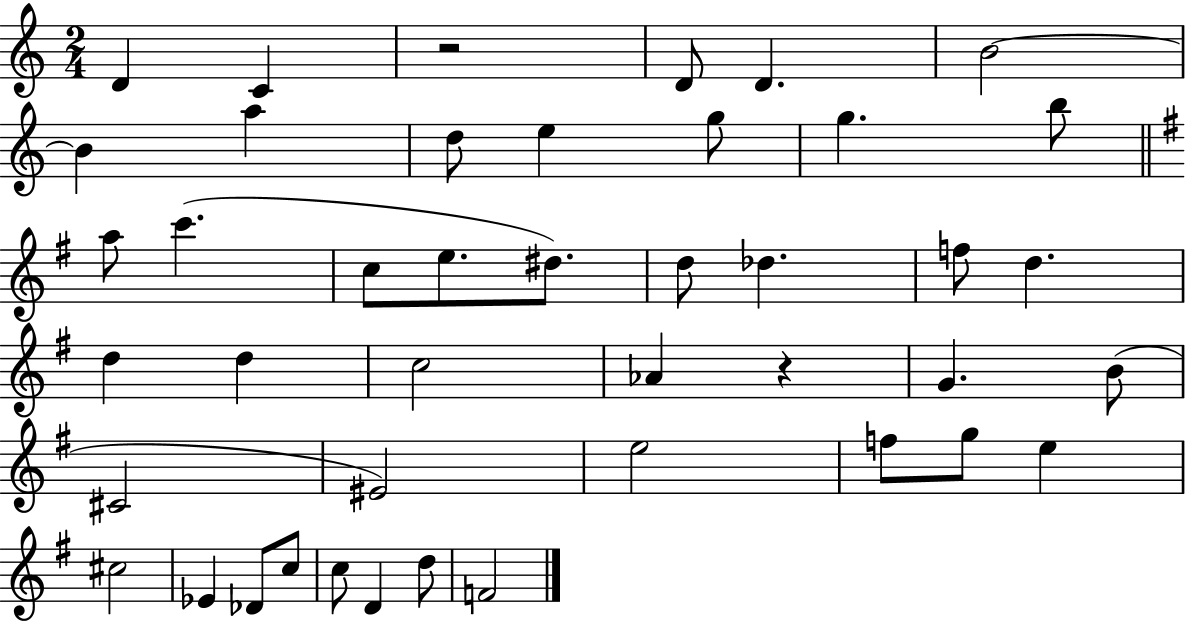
X:1
T:
M:2/4
L:1/8
K:C
D2 C2 | z4 | D D3 | B4- |
B2 a2 | d e2 g | g3 b ||
K:Em
a (c'3 | c e3/2 ^d3/2) | d _d3 | =f d3 |
d2 d2 | c4 | _A2 z2 | G3 (B |
^C4 | ^E4) | e4 | =f g e2 |
^c4 | _E2 _D c | c D2 d | =F4 |]